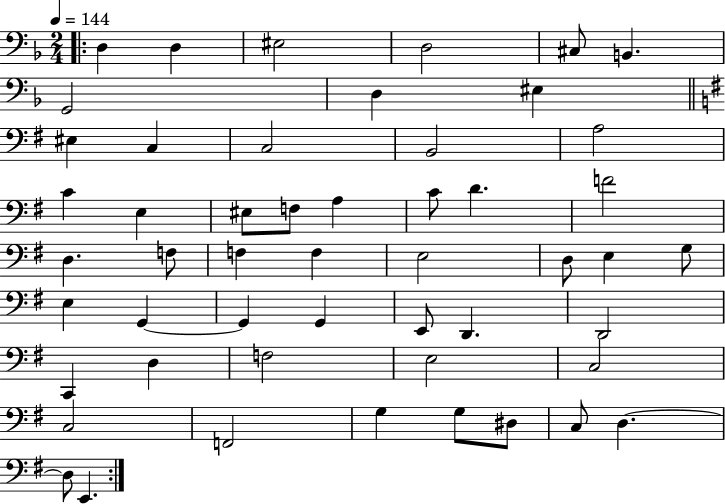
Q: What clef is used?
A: bass